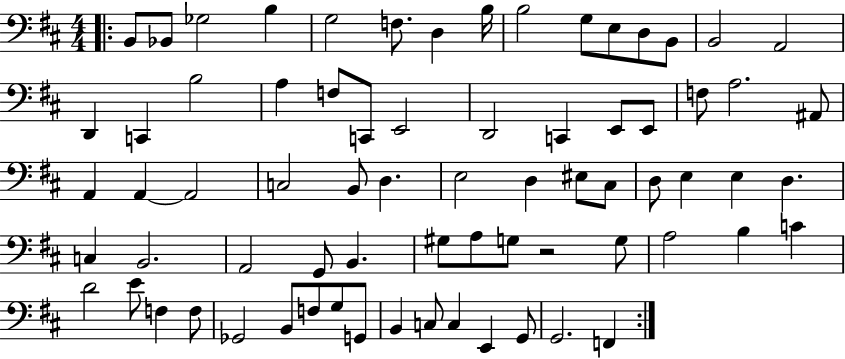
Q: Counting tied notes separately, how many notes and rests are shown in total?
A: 72